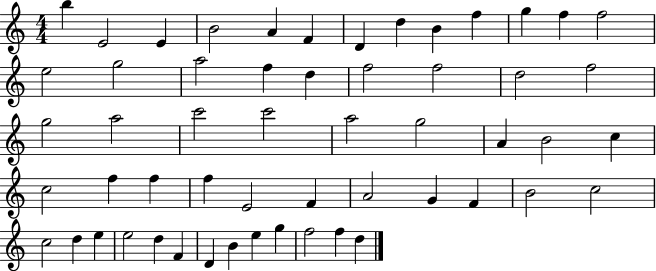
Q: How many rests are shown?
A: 0